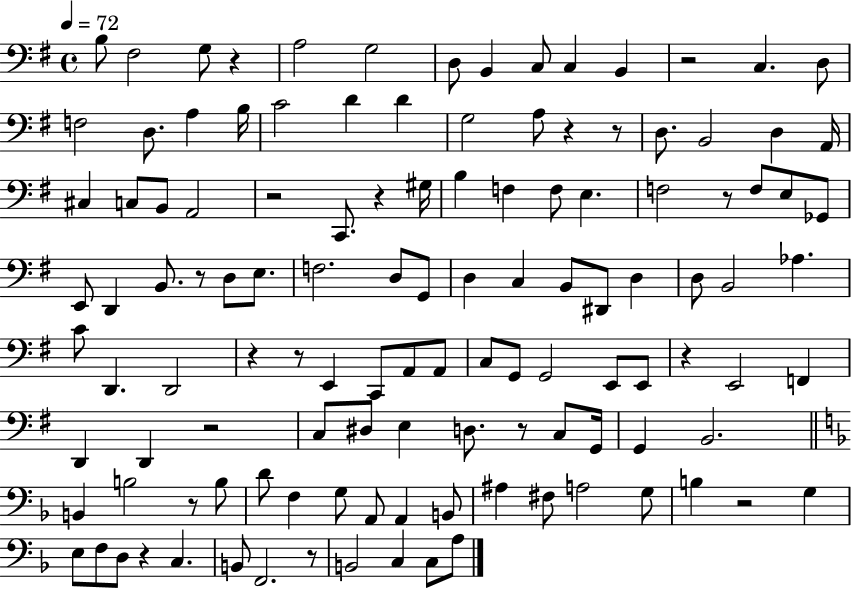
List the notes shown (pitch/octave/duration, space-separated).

B3/e F#3/h G3/e R/q A3/h G3/h D3/e B2/q C3/e C3/q B2/q R/h C3/q. D3/e F3/h D3/e. A3/q B3/s C4/h D4/q D4/q G3/h A3/e R/q R/e D3/e. B2/h D3/q A2/s C#3/q C3/e B2/e A2/h R/h C2/e. R/q G#3/s B3/q F3/q F3/e E3/q. F3/h R/e F3/e E3/e Gb2/e E2/e D2/q B2/e. R/e D3/e E3/e. F3/h. D3/e G2/e D3/q C3/q B2/e D#2/e D3/q D3/e B2/h Ab3/q. C4/e D2/q. D2/h R/q R/e E2/q C2/e A2/e A2/e C3/e G2/e G2/h E2/e E2/e R/q E2/h F2/q D2/q D2/q R/h C3/e D#3/e E3/q D3/e. R/e C3/e G2/s G2/q B2/h. B2/q B3/h R/e B3/e D4/e F3/q G3/e A2/e A2/q B2/e A#3/q F#3/e A3/h G3/e B3/q R/h G3/q E3/e F3/e D3/e R/q C3/q. B2/e F2/h. R/e B2/h C3/q C3/e A3/e